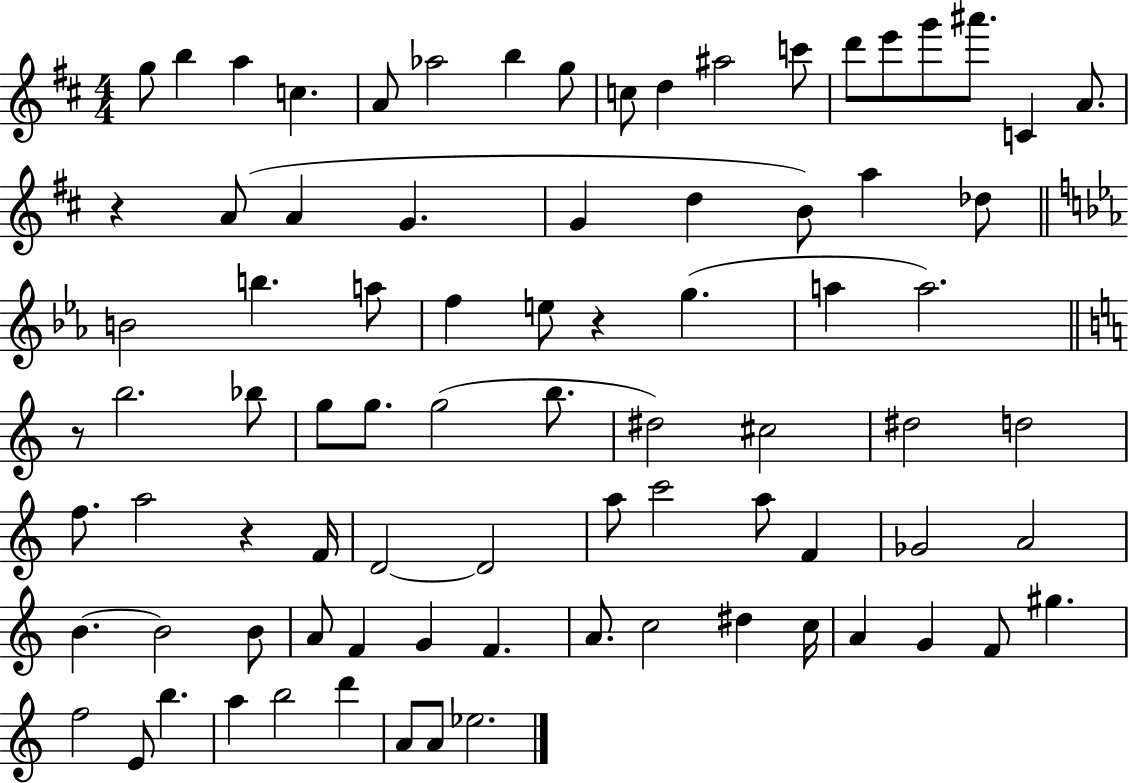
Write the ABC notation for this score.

X:1
T:
M:4/4
L:1/8
K:D
g b2 a2 =c3 | A _a4 b2 g | =c d2 ^a4 =c' | d' e' g' ^a'3/2 =C2 =A3/2 |
z2 (A A2 G3 | G2 d2 B) a2 _d ||
K:Eb
=B4 =b3 =a | f2 =e z2 (g3 | =a2 =a6) ||
K:Am
z b6 _b | g g3/2 (g4 b3/2 | ^d4) ^c4 | ^d4 =d4 |
f3/2 a4 z2 F/2 | D4- D4 | a c'4 a F2 | _G4 A4 |
B3- B4 B | A F2 G2 F3 | A3/2 c4 ^d2 c/2 | A2 G2 F ^g3 |
f4 E b3 | a2 b4 d'2 | A A _e6 |]